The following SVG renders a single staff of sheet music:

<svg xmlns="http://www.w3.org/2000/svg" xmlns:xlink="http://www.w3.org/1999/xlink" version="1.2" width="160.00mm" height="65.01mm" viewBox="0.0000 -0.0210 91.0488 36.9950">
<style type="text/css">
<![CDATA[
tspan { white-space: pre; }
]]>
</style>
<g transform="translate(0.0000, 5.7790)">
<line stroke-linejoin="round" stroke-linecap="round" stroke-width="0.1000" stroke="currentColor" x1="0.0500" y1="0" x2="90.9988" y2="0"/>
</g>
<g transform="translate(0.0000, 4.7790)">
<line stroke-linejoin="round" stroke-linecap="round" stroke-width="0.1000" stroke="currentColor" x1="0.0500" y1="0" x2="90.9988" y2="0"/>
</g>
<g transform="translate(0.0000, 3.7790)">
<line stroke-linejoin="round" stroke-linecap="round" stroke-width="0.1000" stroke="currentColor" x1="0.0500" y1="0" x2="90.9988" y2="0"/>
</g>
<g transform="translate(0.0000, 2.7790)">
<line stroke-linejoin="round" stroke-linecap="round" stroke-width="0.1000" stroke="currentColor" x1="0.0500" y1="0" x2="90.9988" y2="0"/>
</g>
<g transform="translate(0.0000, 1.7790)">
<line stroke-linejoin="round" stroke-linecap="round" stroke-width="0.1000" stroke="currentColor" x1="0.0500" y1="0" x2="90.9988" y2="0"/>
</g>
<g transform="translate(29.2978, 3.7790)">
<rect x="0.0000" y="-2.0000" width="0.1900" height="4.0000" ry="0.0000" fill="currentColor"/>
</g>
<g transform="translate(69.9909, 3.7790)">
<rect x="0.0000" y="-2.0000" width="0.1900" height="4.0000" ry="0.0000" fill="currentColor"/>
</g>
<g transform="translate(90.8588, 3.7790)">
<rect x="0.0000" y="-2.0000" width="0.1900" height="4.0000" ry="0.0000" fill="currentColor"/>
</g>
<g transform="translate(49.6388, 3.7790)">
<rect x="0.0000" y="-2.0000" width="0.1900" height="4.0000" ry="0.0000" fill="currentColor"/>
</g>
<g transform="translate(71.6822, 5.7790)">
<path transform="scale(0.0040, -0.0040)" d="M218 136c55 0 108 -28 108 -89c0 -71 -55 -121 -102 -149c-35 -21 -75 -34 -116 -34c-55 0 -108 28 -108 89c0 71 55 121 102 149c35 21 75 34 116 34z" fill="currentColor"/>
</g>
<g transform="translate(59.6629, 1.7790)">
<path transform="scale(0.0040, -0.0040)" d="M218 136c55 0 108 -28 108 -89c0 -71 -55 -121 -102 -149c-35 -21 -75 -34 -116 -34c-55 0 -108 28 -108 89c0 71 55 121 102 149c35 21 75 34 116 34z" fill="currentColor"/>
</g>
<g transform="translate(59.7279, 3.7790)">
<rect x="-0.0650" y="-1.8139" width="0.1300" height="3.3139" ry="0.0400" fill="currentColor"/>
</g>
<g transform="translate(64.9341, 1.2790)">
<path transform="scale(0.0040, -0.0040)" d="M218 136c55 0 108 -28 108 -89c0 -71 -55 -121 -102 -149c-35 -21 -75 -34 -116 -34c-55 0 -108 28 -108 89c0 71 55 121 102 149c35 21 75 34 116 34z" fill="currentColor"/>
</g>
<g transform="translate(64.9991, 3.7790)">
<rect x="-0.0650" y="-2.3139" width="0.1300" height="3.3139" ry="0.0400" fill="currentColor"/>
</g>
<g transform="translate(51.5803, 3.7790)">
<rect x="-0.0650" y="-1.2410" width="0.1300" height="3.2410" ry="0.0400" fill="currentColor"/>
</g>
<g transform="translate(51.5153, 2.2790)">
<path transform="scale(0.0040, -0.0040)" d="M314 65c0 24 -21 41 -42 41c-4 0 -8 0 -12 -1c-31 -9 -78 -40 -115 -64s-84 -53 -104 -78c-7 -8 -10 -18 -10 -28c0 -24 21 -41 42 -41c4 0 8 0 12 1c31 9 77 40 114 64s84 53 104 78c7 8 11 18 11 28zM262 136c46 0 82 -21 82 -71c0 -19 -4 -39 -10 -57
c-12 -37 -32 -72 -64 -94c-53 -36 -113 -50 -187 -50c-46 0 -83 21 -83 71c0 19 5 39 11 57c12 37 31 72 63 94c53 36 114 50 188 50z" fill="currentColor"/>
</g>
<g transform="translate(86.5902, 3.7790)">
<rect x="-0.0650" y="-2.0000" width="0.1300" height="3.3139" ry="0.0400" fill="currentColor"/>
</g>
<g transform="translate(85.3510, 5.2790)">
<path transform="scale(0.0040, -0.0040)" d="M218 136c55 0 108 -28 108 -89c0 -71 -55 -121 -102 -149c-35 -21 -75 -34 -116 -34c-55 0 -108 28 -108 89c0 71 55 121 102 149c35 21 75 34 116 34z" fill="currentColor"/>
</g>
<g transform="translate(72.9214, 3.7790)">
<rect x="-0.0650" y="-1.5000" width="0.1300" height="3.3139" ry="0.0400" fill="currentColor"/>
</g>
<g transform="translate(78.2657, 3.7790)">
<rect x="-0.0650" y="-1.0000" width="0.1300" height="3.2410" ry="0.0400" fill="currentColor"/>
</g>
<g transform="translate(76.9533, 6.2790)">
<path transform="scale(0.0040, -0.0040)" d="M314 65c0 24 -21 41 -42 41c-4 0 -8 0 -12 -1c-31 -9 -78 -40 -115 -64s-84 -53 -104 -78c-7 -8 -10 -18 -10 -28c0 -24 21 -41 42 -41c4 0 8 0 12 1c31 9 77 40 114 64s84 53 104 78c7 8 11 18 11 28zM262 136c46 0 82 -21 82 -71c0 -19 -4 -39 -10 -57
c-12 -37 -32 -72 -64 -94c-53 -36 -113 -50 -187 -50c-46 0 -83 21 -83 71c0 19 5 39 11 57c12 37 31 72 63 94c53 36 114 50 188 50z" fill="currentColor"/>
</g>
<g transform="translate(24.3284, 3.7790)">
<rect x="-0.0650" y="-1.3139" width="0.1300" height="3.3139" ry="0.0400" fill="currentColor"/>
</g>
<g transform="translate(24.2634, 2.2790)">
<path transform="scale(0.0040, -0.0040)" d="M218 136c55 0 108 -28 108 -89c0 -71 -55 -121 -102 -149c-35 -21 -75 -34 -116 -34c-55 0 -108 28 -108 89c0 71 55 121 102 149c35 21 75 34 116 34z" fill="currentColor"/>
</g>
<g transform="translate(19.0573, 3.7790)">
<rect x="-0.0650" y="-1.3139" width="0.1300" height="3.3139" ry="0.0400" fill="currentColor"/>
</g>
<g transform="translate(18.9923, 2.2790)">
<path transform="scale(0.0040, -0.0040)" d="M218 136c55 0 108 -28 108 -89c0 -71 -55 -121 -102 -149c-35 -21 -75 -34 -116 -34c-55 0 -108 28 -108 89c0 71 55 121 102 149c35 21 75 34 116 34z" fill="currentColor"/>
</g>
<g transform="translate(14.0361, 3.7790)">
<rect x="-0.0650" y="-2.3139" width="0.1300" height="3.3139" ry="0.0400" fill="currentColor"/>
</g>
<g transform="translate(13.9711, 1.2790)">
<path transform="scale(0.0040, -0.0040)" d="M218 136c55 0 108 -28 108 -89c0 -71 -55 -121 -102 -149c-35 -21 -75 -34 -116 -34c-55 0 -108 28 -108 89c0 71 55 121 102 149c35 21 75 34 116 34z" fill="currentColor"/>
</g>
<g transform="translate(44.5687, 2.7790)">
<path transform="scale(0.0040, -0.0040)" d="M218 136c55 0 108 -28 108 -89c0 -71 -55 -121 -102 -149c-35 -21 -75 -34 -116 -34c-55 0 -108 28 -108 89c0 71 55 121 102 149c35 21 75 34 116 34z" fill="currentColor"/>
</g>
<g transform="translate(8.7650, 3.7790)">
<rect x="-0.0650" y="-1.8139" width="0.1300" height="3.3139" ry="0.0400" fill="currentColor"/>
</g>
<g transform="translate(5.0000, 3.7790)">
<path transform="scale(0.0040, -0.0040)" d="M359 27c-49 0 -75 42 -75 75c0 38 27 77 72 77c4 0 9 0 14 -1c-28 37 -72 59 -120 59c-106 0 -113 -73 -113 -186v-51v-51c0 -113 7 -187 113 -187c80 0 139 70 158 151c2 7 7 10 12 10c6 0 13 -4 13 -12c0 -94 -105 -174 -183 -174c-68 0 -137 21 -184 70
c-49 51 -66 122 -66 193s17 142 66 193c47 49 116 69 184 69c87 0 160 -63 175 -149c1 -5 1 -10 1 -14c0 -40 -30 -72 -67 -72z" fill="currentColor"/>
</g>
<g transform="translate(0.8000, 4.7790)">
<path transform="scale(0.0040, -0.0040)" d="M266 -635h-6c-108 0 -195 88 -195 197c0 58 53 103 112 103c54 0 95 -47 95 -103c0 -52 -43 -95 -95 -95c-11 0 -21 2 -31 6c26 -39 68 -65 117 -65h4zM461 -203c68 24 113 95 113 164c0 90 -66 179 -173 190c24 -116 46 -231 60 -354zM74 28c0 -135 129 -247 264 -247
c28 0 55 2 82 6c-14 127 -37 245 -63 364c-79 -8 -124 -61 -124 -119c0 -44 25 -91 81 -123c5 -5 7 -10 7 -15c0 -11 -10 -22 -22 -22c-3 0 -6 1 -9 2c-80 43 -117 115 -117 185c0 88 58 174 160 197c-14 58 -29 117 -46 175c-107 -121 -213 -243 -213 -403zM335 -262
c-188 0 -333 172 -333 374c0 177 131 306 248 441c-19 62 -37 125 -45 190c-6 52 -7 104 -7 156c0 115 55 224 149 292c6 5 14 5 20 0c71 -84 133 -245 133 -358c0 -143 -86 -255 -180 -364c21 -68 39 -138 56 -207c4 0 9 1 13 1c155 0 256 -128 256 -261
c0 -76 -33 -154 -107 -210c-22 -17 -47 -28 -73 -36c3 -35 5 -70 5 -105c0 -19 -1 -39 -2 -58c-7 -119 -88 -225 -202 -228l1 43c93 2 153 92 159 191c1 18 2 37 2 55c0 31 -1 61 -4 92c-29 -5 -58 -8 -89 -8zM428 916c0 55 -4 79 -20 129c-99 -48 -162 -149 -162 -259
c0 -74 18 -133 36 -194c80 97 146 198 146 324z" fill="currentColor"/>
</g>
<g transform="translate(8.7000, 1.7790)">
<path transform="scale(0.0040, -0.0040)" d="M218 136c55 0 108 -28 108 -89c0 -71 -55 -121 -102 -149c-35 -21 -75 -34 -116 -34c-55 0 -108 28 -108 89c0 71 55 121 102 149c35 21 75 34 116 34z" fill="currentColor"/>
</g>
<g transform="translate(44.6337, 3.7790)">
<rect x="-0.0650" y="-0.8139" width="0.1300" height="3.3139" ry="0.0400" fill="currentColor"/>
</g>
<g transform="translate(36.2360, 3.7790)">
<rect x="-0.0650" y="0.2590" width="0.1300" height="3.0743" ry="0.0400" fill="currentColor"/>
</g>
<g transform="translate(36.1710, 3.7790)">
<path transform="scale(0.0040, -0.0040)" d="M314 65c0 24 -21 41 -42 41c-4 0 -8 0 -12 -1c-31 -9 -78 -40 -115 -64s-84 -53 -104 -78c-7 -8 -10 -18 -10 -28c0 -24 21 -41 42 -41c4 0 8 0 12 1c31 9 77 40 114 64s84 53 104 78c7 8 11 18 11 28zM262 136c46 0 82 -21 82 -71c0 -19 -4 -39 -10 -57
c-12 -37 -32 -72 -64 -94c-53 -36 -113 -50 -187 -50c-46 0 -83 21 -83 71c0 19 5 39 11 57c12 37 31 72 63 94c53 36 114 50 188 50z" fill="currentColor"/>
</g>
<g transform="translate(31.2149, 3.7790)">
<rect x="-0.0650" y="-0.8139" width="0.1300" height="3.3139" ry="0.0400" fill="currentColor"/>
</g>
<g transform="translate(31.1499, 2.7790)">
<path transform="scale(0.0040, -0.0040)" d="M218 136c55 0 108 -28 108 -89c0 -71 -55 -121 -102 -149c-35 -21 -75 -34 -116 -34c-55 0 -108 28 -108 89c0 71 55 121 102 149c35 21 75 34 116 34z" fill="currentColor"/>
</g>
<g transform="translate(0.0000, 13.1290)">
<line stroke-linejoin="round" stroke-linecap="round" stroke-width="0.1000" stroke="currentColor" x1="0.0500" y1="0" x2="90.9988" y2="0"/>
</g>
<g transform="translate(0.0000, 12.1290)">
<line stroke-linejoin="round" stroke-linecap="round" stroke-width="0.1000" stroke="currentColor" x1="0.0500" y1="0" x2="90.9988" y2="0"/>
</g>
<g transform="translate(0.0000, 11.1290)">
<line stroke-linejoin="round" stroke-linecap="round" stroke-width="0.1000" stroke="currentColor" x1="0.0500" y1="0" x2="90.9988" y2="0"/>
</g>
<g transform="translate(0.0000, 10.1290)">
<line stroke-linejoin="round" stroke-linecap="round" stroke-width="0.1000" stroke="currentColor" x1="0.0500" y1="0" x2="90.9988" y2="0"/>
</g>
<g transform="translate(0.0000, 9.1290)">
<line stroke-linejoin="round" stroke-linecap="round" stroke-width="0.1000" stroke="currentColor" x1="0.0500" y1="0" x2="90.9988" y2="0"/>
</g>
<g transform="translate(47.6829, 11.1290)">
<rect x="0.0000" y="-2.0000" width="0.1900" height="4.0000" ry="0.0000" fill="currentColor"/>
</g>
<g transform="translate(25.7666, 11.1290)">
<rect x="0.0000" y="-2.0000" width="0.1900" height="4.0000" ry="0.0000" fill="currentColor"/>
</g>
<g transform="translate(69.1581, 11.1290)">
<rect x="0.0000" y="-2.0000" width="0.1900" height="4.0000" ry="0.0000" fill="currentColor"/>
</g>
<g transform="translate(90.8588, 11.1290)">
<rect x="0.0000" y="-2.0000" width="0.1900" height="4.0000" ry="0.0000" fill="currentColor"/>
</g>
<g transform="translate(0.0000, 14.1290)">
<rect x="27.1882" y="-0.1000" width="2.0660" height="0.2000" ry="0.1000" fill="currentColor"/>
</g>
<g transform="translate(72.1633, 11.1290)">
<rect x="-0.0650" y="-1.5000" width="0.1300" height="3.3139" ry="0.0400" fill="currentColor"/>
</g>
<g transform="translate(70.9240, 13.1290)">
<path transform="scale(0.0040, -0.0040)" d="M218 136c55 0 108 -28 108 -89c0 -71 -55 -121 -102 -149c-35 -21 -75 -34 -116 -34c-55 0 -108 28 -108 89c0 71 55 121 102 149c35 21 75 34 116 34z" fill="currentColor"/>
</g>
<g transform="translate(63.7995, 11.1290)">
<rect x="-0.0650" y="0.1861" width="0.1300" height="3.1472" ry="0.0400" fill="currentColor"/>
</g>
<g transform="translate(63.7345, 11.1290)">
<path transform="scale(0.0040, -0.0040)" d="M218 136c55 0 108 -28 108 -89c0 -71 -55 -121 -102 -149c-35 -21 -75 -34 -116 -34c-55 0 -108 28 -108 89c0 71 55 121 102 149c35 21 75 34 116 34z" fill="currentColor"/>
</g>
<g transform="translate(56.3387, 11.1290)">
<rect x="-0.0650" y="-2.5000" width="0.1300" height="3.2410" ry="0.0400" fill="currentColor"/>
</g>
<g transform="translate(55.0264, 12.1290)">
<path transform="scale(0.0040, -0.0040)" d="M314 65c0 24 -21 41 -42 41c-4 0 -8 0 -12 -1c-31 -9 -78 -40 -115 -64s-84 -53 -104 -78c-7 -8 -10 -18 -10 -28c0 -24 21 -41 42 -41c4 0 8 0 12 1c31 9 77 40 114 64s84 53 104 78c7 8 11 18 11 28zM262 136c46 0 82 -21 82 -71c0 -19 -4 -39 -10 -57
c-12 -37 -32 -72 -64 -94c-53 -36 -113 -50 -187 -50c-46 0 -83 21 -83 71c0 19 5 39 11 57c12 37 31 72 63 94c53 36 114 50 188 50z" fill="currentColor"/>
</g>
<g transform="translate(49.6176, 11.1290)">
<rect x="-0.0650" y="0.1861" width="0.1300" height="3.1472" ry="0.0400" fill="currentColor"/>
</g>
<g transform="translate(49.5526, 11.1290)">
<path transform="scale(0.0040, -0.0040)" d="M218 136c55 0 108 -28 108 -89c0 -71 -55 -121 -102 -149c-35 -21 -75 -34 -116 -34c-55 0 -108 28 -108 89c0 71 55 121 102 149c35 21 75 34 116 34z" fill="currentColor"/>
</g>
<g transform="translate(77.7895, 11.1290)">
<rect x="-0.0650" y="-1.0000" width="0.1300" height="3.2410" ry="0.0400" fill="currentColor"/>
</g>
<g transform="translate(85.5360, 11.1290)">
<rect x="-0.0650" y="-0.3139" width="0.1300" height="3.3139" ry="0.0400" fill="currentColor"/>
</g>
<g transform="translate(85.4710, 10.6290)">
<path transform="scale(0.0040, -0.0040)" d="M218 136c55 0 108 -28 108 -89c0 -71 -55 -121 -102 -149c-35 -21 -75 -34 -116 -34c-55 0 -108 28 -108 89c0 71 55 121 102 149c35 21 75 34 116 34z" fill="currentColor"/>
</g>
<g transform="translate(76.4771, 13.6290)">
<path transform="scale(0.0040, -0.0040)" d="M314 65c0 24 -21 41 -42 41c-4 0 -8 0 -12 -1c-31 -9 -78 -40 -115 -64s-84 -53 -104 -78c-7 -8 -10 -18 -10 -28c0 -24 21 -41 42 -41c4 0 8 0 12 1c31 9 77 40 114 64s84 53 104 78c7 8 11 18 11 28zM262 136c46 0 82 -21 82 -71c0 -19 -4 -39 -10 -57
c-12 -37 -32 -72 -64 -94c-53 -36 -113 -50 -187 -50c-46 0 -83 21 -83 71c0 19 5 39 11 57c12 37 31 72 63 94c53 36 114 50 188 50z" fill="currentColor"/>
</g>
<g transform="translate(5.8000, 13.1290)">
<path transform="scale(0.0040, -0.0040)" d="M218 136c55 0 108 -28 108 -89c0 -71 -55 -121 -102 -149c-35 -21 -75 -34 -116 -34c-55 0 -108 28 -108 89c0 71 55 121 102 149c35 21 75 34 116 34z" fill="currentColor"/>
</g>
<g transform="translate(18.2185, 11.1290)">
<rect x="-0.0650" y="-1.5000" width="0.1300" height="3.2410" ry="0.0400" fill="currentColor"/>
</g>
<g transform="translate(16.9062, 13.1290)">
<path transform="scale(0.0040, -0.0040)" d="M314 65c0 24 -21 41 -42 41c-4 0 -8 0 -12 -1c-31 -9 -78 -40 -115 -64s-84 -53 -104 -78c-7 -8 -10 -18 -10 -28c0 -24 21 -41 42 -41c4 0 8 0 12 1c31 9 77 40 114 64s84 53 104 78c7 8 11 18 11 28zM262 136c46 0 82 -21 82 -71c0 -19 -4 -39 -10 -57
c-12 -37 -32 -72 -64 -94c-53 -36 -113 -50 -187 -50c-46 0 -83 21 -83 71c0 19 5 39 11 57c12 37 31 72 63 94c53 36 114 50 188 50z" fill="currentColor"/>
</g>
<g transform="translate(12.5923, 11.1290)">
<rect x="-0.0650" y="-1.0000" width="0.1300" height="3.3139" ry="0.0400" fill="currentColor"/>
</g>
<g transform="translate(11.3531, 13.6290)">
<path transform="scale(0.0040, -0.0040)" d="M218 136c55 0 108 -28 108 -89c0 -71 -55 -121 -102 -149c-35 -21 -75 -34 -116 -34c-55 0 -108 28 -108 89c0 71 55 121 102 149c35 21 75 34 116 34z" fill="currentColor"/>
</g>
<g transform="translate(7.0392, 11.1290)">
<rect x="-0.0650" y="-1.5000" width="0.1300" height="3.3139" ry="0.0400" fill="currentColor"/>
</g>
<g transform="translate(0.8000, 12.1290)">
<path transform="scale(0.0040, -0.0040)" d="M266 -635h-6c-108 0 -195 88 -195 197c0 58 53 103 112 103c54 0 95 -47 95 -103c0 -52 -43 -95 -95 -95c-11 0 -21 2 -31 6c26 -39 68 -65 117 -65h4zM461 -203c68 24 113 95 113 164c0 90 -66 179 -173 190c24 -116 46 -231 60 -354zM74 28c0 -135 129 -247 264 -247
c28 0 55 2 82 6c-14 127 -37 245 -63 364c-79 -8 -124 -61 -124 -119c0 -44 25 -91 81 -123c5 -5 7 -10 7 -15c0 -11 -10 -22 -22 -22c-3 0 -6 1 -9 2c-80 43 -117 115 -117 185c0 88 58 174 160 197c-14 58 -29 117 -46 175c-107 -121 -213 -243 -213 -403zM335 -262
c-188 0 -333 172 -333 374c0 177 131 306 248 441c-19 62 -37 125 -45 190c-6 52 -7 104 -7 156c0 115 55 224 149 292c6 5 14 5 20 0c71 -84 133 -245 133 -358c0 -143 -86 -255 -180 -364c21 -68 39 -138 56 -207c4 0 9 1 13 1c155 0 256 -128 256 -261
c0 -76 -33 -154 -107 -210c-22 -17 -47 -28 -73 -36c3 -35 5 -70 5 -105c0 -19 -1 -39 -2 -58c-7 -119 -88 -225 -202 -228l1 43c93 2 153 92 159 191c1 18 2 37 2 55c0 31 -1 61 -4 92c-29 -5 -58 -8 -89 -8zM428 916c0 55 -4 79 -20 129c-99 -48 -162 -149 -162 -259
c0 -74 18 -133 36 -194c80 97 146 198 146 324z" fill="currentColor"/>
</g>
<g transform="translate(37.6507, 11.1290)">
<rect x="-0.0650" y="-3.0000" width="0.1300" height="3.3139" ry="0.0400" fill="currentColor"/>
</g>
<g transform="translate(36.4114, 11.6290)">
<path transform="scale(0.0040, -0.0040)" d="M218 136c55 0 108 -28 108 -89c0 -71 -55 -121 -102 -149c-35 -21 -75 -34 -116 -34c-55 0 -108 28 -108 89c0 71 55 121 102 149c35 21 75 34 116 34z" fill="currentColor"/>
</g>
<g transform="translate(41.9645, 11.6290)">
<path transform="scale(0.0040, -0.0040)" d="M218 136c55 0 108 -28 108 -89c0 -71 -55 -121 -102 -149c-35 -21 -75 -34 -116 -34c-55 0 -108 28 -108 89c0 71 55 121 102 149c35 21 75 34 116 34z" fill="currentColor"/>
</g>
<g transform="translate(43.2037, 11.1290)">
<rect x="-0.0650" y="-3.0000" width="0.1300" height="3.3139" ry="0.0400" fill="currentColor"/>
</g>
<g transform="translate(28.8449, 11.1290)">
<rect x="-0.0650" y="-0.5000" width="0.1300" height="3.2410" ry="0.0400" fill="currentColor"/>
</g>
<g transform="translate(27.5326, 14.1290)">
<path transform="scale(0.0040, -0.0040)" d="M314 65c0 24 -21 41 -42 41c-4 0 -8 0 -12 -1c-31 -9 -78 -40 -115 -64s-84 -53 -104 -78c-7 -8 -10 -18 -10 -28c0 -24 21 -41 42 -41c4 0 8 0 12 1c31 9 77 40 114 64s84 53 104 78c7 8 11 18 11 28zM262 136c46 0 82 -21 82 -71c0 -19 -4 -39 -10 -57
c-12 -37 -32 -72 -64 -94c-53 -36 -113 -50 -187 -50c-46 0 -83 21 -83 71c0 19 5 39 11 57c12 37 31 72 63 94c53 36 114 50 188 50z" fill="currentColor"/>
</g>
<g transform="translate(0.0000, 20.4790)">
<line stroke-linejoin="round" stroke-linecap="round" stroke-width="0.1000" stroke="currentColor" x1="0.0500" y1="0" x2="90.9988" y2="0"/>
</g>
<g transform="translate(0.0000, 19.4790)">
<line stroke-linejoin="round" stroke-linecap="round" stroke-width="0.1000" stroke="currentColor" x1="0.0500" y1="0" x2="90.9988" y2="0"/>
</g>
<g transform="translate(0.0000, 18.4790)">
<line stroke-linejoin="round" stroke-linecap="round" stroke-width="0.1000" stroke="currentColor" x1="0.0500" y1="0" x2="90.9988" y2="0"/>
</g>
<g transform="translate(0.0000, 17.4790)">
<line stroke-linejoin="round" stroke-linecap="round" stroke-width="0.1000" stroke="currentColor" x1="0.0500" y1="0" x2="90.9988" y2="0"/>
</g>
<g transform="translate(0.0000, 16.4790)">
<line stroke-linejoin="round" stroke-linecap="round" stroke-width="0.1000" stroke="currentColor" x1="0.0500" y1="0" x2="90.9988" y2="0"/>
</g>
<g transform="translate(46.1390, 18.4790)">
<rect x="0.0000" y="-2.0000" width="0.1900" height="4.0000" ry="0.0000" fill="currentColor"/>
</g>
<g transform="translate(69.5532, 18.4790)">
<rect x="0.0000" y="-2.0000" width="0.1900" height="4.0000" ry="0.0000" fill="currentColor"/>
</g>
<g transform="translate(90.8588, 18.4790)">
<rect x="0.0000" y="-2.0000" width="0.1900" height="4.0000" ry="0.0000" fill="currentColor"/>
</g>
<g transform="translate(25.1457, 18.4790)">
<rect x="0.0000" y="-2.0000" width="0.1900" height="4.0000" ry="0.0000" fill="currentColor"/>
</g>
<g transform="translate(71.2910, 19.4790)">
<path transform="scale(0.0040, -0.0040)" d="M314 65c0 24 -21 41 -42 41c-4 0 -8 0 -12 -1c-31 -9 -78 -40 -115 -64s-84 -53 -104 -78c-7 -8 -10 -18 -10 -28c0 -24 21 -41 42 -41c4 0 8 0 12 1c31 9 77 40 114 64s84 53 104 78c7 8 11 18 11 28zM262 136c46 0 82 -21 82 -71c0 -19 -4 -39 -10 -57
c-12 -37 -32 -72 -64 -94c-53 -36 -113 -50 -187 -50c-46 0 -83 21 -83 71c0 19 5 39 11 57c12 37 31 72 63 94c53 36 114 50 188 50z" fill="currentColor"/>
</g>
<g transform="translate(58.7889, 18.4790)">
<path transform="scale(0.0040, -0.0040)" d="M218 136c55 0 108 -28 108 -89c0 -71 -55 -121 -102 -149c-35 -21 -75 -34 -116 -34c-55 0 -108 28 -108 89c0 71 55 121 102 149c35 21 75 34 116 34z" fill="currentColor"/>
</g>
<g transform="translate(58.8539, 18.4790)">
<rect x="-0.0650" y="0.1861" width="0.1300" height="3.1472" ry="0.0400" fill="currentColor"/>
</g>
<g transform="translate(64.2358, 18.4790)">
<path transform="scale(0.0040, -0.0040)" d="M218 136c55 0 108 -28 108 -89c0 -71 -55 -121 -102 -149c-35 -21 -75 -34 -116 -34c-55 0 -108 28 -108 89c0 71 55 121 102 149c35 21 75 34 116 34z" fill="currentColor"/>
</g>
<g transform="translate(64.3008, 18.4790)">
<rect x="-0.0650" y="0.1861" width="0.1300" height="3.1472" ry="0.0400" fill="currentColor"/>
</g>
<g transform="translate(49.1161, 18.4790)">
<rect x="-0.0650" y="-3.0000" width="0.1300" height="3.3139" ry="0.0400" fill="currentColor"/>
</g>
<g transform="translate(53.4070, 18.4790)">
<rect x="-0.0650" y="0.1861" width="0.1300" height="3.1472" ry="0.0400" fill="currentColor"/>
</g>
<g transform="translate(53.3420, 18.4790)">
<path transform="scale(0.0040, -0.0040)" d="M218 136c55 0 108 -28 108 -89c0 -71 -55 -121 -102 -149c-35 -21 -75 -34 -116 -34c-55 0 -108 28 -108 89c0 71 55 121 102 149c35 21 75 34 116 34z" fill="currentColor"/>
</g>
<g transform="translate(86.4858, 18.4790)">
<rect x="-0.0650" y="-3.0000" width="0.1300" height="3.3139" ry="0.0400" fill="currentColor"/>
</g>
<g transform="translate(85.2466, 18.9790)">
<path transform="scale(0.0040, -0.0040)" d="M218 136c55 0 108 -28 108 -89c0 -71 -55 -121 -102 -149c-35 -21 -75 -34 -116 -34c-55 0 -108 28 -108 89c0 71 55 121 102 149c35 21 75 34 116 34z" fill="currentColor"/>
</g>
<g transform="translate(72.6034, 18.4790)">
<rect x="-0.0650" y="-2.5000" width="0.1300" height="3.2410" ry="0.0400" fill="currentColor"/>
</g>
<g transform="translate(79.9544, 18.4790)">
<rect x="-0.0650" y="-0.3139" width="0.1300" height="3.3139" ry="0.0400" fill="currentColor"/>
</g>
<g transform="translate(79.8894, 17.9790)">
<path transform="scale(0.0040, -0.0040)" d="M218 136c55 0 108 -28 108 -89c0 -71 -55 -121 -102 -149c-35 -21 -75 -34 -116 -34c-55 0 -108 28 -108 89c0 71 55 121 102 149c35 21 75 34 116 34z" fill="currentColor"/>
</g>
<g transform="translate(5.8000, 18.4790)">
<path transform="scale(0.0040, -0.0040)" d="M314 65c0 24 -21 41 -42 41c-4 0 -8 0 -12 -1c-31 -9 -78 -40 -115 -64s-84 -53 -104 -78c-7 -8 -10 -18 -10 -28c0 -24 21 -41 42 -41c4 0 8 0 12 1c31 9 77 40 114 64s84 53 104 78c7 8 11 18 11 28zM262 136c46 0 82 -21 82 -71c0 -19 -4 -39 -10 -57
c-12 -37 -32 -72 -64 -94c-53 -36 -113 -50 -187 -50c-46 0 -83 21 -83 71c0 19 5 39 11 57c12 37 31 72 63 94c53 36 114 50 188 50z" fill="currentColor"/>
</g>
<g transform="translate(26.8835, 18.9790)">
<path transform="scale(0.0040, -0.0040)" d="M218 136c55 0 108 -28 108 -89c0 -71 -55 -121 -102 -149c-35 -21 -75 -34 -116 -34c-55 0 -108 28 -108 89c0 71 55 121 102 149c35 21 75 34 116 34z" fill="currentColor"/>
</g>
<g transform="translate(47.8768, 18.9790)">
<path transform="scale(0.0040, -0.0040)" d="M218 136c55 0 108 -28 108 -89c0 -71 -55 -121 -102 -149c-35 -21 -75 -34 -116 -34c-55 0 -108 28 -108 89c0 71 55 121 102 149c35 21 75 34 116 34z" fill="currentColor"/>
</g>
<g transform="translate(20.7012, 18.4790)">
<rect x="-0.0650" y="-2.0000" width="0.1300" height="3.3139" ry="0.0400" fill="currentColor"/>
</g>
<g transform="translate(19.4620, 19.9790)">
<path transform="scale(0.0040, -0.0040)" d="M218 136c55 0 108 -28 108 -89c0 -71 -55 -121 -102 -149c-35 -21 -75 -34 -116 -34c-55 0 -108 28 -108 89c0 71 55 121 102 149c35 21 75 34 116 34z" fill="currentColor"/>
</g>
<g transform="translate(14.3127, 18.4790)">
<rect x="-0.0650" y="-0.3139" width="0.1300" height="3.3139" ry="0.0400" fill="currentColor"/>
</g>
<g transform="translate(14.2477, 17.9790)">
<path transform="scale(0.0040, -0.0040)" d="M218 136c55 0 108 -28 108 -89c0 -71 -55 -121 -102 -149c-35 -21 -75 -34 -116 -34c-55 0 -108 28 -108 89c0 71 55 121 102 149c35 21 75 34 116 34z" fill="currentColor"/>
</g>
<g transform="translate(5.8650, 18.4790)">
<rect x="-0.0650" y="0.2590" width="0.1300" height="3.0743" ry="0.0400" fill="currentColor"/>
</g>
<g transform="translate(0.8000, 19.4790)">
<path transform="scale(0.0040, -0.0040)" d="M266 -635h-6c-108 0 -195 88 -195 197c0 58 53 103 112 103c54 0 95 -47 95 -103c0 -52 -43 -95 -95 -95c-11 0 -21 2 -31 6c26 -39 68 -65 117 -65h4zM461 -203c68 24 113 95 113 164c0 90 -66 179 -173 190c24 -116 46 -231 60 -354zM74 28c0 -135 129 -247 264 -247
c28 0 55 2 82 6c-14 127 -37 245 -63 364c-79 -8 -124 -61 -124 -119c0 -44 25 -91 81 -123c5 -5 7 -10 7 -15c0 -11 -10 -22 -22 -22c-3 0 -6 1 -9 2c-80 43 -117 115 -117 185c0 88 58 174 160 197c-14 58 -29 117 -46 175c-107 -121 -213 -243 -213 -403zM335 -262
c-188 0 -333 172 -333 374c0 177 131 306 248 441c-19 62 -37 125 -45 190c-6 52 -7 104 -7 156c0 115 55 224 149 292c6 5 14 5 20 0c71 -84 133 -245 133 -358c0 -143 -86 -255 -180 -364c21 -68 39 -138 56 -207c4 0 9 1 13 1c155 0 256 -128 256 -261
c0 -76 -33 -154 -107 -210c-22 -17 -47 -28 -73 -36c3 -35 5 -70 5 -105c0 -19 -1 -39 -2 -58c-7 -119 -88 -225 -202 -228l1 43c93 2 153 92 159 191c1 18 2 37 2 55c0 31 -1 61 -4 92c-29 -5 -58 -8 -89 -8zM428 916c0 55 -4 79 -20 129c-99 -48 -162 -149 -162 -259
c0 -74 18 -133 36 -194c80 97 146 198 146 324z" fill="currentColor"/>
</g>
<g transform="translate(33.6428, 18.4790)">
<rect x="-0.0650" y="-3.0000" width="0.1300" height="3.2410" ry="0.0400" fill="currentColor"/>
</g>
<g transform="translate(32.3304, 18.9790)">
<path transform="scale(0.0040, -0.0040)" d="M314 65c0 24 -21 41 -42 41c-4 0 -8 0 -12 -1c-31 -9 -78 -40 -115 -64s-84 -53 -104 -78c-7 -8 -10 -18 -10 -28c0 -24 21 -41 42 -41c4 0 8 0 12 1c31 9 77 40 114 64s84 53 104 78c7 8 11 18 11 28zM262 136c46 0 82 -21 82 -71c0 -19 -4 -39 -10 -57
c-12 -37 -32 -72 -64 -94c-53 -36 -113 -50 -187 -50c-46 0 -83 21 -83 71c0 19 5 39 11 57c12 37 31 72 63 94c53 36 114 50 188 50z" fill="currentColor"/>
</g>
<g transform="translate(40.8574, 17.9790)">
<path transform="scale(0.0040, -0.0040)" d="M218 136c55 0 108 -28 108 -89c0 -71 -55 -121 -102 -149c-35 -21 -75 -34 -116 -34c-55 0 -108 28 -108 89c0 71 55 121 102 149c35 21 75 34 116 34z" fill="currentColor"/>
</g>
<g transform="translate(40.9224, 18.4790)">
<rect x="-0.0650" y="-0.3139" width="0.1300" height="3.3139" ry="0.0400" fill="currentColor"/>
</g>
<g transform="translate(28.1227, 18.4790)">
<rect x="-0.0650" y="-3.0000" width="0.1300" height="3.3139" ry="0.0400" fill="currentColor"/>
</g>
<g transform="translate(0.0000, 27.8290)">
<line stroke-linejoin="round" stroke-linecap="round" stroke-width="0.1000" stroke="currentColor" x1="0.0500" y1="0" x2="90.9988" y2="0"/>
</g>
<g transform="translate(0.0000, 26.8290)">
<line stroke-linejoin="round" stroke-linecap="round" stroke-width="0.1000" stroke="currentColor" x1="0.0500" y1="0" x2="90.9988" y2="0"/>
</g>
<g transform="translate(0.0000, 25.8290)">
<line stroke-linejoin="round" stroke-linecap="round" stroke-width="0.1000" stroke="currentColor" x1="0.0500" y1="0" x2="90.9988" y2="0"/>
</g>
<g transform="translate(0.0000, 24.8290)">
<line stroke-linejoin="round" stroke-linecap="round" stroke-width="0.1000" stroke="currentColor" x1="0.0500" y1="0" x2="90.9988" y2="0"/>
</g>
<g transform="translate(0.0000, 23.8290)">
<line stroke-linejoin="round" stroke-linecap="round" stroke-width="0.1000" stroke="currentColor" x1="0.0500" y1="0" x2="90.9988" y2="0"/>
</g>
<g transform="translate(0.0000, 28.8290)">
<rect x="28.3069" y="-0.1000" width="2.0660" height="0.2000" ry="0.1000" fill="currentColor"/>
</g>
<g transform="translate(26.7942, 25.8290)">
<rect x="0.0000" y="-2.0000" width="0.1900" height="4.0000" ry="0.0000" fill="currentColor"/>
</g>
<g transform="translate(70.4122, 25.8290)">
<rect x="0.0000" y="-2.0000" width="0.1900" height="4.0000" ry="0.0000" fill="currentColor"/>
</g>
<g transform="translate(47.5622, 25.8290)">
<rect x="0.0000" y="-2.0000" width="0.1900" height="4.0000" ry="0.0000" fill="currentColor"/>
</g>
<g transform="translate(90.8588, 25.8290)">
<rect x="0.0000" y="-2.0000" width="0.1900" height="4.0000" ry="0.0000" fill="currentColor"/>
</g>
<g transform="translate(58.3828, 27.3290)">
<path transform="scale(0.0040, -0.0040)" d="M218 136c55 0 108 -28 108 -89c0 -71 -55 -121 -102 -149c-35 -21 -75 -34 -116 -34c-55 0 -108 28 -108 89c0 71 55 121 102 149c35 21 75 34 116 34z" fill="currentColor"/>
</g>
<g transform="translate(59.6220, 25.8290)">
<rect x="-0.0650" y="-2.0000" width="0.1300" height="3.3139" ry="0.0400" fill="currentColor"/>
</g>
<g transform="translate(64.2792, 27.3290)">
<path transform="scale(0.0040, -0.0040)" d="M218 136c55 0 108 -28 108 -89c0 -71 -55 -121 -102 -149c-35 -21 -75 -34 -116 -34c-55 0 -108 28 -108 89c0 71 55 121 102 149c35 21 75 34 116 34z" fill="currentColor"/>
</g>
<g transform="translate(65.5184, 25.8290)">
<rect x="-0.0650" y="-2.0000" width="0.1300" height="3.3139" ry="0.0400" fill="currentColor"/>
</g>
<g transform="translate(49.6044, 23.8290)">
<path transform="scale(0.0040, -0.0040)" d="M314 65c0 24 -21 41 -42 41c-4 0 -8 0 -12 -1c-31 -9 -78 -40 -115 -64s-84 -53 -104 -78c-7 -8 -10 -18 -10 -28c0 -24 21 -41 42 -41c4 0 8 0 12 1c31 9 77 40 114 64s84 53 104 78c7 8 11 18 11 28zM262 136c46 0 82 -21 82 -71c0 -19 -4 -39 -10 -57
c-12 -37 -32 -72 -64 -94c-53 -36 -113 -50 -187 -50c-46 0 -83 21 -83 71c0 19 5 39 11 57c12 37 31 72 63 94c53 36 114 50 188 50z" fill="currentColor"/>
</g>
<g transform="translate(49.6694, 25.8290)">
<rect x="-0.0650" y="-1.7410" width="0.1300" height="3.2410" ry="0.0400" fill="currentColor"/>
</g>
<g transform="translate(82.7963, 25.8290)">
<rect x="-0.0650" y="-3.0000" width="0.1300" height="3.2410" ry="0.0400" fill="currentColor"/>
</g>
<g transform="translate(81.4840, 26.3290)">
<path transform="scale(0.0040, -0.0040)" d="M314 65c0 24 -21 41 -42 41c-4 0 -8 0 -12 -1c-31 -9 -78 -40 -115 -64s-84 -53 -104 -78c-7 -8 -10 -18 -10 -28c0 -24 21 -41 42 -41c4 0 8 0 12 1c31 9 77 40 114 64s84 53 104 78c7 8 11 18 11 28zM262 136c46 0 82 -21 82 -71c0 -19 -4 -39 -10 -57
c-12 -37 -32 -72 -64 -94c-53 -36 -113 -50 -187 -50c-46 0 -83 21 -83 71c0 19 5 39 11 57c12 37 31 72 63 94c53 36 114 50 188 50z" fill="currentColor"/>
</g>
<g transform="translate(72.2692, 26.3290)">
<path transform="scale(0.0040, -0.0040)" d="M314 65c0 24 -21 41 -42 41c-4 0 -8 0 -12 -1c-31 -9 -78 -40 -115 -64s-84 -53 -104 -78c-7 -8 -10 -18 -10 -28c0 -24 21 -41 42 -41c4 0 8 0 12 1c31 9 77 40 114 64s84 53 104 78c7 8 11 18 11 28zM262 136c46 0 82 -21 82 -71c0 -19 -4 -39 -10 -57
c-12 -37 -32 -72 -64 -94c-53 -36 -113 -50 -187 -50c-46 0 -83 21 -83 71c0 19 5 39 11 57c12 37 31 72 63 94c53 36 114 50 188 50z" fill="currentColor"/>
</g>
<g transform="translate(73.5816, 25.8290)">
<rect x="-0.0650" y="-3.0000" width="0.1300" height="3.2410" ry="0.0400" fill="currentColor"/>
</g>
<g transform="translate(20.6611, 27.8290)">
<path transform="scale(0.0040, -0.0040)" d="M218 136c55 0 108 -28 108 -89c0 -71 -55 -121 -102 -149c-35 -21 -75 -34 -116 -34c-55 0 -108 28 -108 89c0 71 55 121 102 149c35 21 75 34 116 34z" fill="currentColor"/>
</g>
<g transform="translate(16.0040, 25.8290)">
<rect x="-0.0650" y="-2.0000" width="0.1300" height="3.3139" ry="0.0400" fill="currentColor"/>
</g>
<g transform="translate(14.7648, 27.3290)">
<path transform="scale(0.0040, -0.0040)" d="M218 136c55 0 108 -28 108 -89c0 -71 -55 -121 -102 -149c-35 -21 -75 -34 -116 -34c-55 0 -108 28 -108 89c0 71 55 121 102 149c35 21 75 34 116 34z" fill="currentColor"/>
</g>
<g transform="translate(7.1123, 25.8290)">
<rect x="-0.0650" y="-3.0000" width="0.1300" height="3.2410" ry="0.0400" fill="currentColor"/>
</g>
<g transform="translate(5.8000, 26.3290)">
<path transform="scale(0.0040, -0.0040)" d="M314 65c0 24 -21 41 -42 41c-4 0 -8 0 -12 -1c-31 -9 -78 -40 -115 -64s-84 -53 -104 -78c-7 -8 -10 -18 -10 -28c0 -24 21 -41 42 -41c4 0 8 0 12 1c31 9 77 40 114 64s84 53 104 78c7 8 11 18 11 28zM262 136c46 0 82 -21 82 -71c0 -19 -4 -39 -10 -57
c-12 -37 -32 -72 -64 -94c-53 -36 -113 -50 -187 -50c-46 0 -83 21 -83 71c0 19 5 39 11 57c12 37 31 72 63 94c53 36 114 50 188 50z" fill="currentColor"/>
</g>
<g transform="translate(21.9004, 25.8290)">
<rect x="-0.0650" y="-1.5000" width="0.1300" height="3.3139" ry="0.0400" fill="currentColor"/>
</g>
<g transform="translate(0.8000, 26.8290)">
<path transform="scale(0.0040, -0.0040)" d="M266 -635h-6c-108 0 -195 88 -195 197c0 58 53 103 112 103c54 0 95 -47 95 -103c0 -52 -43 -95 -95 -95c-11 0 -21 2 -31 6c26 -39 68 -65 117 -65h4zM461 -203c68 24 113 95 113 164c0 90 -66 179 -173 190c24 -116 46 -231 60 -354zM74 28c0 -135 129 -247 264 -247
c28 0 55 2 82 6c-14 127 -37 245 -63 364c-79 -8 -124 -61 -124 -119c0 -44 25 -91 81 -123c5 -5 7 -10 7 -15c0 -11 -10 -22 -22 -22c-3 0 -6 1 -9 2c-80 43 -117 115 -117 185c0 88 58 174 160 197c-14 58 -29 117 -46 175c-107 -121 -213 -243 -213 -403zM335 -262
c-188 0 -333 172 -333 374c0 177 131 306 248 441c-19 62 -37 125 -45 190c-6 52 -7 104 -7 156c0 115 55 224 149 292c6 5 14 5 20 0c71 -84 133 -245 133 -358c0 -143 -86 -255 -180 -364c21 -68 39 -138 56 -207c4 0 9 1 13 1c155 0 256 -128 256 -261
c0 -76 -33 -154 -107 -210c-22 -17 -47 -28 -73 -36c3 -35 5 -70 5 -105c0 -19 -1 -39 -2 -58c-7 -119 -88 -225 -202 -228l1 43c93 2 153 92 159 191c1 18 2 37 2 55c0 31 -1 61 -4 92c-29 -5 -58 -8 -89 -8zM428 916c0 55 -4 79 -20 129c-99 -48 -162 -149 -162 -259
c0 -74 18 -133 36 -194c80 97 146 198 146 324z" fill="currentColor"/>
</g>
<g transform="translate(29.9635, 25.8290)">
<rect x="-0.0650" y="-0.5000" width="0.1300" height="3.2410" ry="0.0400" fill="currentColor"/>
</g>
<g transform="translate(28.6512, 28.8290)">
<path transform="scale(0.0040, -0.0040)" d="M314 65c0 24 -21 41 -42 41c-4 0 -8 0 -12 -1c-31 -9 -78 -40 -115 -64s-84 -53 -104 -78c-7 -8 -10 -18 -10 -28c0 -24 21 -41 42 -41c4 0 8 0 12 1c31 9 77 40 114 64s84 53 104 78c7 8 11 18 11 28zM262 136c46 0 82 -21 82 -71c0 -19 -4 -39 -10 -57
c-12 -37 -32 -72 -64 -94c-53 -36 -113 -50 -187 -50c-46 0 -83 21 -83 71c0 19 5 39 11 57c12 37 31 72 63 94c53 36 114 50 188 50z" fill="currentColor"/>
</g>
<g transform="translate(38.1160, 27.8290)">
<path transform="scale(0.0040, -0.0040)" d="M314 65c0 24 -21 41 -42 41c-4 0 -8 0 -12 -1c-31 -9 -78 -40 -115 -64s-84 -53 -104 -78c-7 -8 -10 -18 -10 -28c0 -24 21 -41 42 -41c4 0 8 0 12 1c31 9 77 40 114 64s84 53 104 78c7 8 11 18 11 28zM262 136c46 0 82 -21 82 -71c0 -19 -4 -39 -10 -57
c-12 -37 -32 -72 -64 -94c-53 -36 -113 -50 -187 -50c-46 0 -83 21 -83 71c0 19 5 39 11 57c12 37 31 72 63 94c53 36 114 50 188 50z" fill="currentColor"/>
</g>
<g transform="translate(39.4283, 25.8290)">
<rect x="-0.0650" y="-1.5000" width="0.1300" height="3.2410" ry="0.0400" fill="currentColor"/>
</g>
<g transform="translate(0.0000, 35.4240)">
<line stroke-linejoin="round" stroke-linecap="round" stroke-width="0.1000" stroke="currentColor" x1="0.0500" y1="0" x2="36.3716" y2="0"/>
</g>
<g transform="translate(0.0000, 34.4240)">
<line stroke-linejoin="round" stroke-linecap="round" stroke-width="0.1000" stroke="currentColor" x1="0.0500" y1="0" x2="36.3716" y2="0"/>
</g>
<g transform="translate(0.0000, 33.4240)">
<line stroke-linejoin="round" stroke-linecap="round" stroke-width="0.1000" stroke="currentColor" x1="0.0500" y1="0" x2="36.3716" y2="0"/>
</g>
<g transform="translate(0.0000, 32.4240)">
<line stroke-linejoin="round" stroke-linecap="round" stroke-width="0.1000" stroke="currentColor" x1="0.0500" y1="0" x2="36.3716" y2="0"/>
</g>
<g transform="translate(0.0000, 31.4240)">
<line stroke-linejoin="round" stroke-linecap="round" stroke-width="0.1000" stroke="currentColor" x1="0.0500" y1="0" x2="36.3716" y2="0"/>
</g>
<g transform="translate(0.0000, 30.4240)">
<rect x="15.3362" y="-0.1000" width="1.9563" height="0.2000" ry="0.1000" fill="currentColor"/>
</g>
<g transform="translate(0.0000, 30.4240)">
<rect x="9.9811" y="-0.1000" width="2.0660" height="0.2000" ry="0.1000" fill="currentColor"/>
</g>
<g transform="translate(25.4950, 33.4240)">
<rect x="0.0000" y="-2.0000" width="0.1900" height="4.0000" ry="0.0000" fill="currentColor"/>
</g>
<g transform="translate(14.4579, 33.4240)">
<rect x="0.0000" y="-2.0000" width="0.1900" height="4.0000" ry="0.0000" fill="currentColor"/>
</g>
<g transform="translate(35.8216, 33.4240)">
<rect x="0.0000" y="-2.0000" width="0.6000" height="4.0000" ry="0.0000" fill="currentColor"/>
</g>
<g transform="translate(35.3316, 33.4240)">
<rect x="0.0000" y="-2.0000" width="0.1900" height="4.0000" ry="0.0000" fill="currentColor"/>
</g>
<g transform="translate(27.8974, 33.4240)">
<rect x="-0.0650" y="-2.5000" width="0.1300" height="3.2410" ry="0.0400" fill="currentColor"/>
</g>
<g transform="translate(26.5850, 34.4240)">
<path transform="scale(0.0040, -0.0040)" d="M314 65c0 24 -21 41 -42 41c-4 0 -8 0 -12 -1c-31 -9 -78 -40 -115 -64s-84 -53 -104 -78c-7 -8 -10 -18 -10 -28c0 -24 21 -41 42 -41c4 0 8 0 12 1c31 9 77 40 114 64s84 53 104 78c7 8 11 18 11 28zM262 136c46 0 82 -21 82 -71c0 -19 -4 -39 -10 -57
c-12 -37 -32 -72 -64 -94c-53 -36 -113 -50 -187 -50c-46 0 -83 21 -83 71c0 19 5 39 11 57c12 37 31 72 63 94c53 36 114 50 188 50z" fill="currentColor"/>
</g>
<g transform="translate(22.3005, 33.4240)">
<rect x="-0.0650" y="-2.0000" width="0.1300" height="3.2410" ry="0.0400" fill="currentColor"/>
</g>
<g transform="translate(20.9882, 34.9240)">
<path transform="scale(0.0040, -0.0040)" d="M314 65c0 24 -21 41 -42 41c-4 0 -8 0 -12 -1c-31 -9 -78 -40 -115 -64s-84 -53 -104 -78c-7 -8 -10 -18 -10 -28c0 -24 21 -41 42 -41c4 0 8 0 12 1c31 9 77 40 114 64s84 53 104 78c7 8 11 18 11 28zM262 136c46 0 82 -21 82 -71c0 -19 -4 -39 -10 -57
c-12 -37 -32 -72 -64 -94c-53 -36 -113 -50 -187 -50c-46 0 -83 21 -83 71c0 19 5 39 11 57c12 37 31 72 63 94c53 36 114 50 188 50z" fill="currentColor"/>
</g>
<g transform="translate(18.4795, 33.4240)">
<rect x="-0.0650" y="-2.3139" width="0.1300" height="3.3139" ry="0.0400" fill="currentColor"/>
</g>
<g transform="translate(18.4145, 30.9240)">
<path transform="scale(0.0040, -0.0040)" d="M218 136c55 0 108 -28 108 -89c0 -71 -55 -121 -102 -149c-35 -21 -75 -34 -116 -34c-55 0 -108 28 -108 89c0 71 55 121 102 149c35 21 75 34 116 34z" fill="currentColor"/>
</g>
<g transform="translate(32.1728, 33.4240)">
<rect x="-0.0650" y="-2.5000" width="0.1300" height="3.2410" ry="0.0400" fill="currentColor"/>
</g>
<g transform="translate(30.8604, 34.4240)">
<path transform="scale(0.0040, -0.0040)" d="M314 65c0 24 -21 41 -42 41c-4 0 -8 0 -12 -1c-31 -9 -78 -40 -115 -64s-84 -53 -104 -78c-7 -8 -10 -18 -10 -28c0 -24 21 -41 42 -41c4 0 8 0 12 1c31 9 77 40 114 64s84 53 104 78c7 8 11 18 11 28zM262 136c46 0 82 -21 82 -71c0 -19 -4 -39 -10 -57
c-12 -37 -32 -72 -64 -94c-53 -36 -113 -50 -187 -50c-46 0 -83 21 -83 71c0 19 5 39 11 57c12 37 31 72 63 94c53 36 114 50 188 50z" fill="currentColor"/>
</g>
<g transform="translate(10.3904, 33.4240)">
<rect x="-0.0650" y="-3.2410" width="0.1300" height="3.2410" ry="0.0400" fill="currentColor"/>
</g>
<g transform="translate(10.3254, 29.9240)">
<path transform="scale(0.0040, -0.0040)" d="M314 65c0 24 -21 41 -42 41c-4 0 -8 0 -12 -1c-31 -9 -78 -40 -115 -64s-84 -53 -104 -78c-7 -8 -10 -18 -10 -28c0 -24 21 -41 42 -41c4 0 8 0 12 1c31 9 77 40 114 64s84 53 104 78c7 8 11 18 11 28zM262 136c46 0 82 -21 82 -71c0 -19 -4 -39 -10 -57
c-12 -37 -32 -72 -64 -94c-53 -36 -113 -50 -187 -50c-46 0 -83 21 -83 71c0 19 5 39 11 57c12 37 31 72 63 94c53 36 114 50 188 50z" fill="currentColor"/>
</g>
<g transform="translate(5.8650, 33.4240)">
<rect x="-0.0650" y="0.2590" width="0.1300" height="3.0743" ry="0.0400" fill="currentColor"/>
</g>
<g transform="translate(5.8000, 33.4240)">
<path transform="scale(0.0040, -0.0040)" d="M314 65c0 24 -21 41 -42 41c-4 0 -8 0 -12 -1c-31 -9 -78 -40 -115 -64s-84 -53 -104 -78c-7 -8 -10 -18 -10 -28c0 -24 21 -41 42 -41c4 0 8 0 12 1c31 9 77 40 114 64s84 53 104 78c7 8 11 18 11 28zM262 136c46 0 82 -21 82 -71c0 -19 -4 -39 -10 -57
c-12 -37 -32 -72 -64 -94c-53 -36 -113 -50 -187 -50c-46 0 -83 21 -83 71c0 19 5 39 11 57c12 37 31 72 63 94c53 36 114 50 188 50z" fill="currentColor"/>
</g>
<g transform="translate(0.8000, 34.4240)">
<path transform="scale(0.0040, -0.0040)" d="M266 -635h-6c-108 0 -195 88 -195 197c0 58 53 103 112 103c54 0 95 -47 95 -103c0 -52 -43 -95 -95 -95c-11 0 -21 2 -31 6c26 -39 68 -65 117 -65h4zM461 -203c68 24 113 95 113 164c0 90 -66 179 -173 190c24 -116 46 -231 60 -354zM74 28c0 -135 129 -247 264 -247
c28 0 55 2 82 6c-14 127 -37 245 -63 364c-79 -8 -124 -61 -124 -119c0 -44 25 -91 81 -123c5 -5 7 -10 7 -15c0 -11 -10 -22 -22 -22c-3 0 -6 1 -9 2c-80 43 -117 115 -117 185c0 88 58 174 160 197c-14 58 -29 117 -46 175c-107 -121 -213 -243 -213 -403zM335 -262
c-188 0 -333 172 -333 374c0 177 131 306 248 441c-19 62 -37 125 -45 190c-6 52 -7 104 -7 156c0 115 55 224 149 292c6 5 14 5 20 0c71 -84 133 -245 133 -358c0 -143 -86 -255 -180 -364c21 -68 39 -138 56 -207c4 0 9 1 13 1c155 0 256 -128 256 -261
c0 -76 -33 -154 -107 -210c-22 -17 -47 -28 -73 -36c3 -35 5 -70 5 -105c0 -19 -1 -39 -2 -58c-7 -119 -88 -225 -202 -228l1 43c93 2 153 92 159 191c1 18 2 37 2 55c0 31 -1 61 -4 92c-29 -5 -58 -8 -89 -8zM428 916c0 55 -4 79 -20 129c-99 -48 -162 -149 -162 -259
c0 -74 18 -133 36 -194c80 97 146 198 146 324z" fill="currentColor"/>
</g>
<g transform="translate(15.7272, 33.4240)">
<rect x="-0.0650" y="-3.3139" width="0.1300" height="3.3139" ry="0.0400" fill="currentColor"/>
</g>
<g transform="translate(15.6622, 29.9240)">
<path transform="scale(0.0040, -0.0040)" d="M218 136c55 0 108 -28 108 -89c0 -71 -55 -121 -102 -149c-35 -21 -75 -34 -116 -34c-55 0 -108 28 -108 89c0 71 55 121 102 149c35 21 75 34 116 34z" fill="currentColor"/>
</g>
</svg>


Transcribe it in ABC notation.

X:1
T:
M:C
L:1/8
K:C
f2 g2 e2 e2 | d2 B4 d2 | e4 f2 g2 | E2 D4 F2 |
E2 D2 E4 | C4 A2 A2 | B2 G4 B2 | E2 D4 c2 |
B4 c2 F2 | A2 A4 c2 | A2 B2 B2 B2 | G4 c2 A2 |
A4 F2 E2 | C4 E4 | f4 F2 F2 | A4 A4 |
B4 b4 | b2 g2 F4 | G4 G4 |]